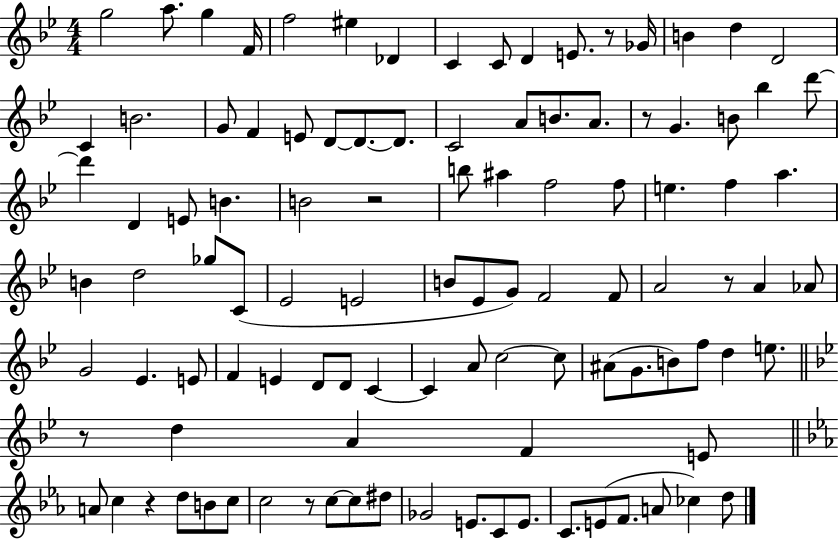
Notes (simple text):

G5/h A5/e. G5/q F4/s F5/h E#5/q Db4/q C4/q C4/e D4/q E4/e. R/e Gb4/s B4/q D5/q D4/h C4/q B4/h. G4/e F4/q E4/e D4/e D4/e. D4/e. C4/h A4/e B4/e. A4/e. R/e G4/q. B4/e Bb5/q D6/e D6/q D4/q E4/e B4/q. B4/h R/h B5/e A#5/q F5/h F5/e E5/q. F5/q A5/q. B4/q D5/h Gb5/e C4/e Eb4/h E4/h B4/e Eb4/e G4/e F4/h F4/e A4/h R/e A4/q Ab4/e G4/h Eb4/q. E4/e F4/q E4/q D4/e D4/e C4/q C4/q A4/e C5/h C5/e A#4/e G4/e. B4/e F5/e D5/q E5/e. R/e D5/q A4/q F4/q E4/e A4/e C5/q R/q D5/e B4/e C5/e C5/h R/e C5/e C5/e D#5/e Gb4/h E4/e. C4/e E4/e. C4/e. E4/e F4/e. A4/e Cb5/q D5/e